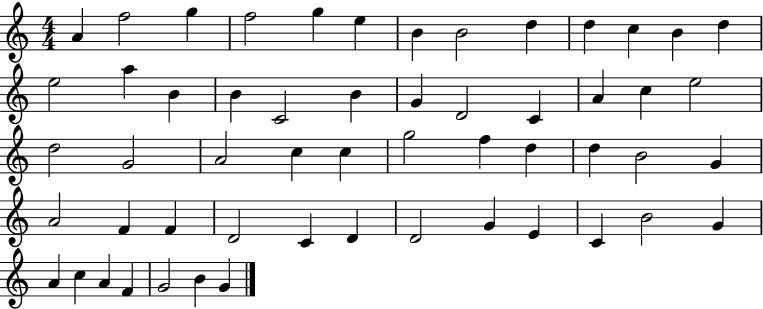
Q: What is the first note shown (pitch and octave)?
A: A4